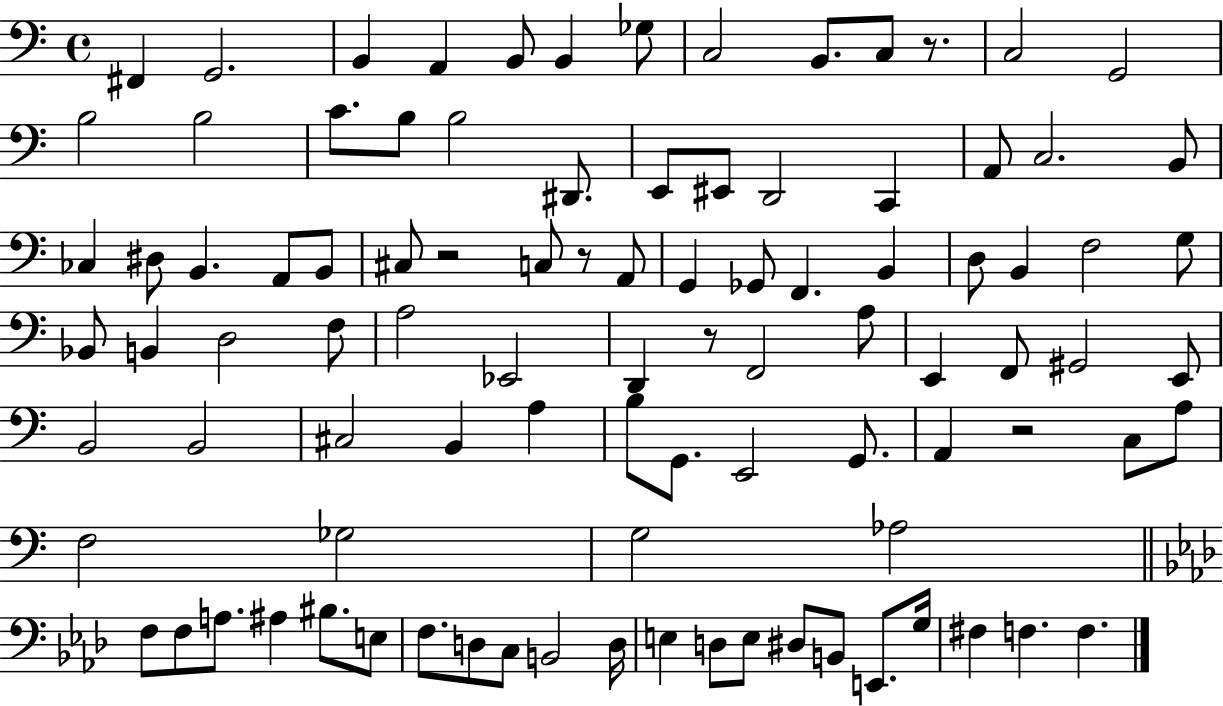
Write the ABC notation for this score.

X:1
T:
M:C
L:1/8
K:C clef=bass
^F,,2 G,,6 | B,,2 A,,2 B,, B,,2 _G, | C,4 B,,3/2 C, z3/2 | C,4 G,,4 |
B,4 B,4 | C3/2 B, B,4 ^D,,3/2 | E,, ^E,, D,,4 C,,2 | A,, C,6 B,, |
_C,2 ^D, B,,3 A,, B,, | ^C, z4 =C, z A,, | G,,2 _G,, F,,3 B,,2 | D, B,,2 F,4 G, |
_B,, =B,,2 D,4 F, | A,4 _E,,4 | D,,2 z F,,4 A, | E,,2 F,, ^G,,4 E,, |
B,,4 B,,4 | ^C,4 B,,2 A,2 | B, G,,3/2 E,,4 G,,3/2 | A,,2 z4 C, A, |
F,4 _G,4 | G,4 _A,4 ||
K:Ab clef=bass
F, F, =A,3/2 ^A,2 ^B,3/2 =E, | F,3/2 =D, C, =B,,4 =D,/2 | =E,2 =D, =E, ^D, =B,, =E,,3/2 G,/2 | ^F,2 =F,3 =F,3 |]